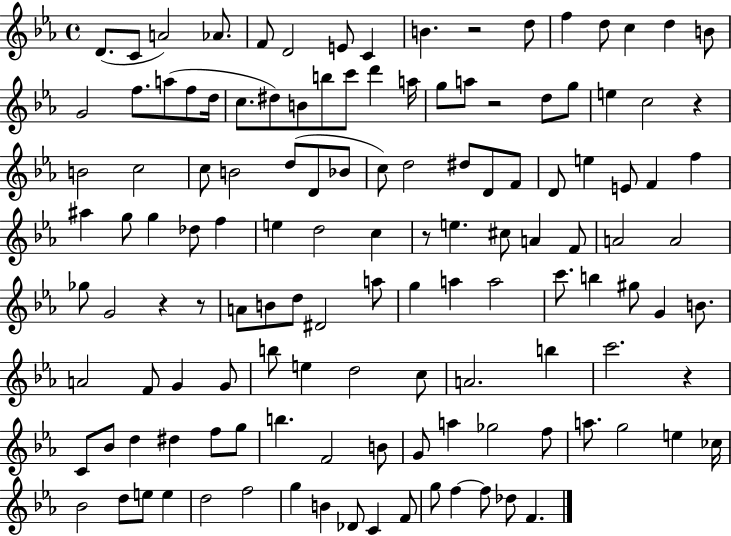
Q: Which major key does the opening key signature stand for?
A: Eb major